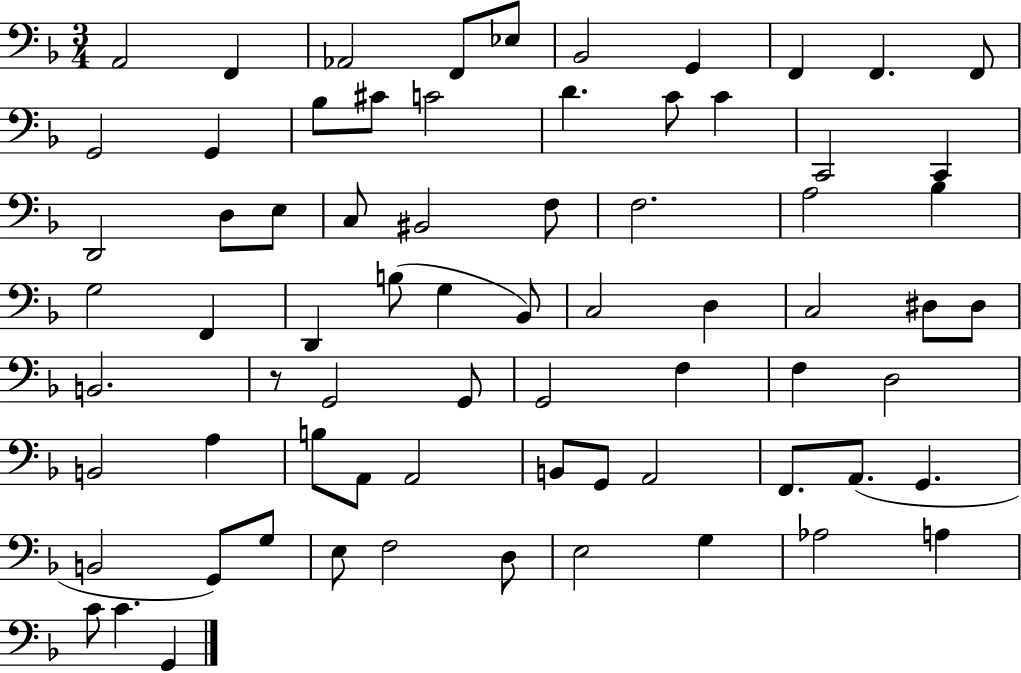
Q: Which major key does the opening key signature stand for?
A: F major